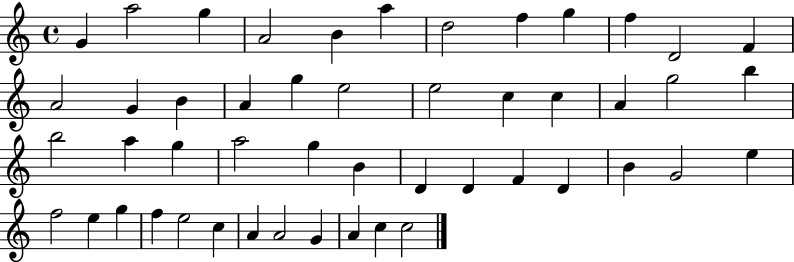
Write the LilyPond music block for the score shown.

{
  \clef treble
  \time 4/4
  \defaultTimeSignature
  \key c \major
  g'4 a''2 g''4 | a'2 b'4 a''4 | d''2 f''4 g''4 | f''4 d'2 f'4 | \break a'2 g'4 b'4 | a'4 g''4 e''2 | e''2 c''4 c''4 | a'4 g''2 b''4 | \break b''2 a''4 g''4 | a''2 g''4 b'4 | d'4 d'4 f'4 d'4 | b'4 g'2 e''4 | \break f''2 e''4 g''4 | f''4 e''2 c''4 | a'4 a'2 g'4 | a'4 c''4 c''2 | \break \bar "|."
}